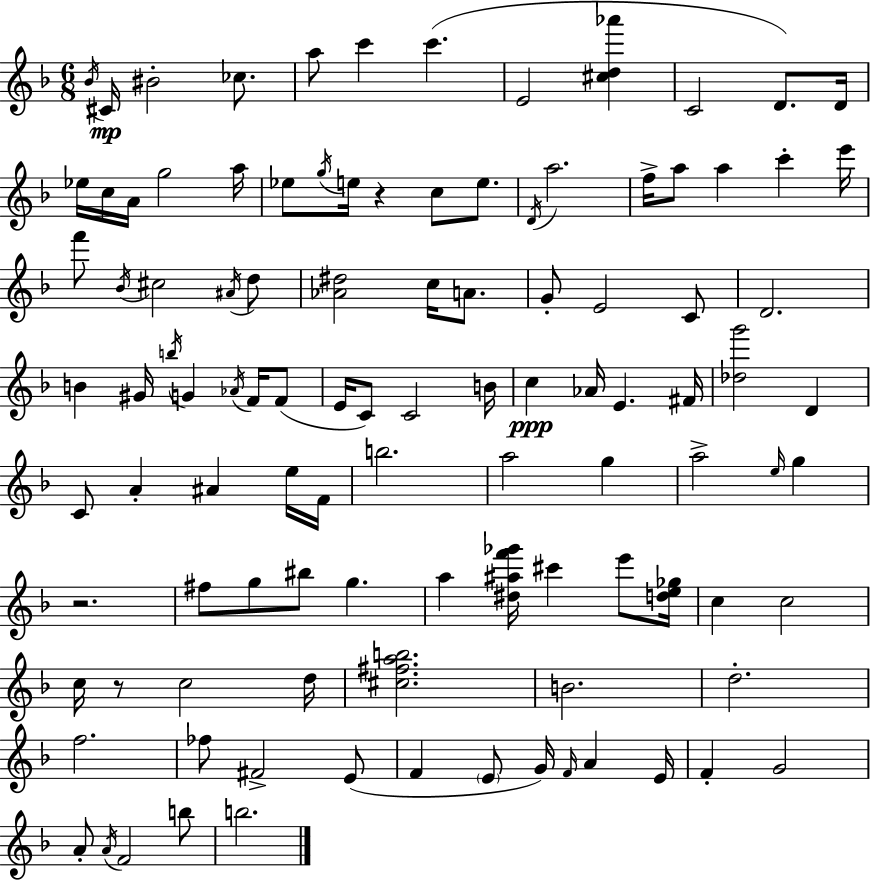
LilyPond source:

{
  \clef treble
  \numericTimeSignature
  \time 6/8
  \key f \major
  \acciaccatura { bes'16 }\mp cis'16 bis'2-. ces''8. | a''8 c'''4 c'''4.( | e'2 <cis'' d'' aes'''>4 | c'2 d'8.) d'16 | \break ees''16 c''16 a'16 g''2 a''16 | ees''8 \acciaccatura { g''16 } e''16 r4 c''8 e''8. | \acciaccatura { d'16 } a''2. | f''16-> a''8 a''4 c'''4-. e'''16 | \break f'''8 \acciaccatura { bes'16 } cis''2 \acciaccatura { ais'16 } d''8 | <aes' dis''>2 c''16 a'8. | g'8-. e'2 c'8 | d'2. | \break b'4 gis'16 \acciaccatura { b''16 } g'4 \acciaccatura { aes'16 } f'16 f'8( | e'16 c'8) c'2 b'16 | c''4\ppp aes'16 e'4. fis'16 | <des'' g'''>2 d'4 | \break c'8 a'4-. ais'4 e''16 f'16 | b''2. | a''2 g''4 | a''2-> \grace { e''16 } g''4 | \break r2. | fis''8 g''8 bis''8 g''4. | a''4 <dis'' ais'' f''' ges'''>16 cis'''4 e'''8 <d'' e'' ges''>16 | c''4 c''2 | \break c''16 r8 c''2 d''16 | <cis'' fis'' a'' b''>2. | b'2. | d''2.-. | \break f''2. | fes''8 fis'2-> e'8( | f'4 \parenthesize e'8 g'16) \grace { f'16 } a'4 e'16 | f'4-. g'2 | \break a'8-. \acciaccatura { a'16 } f'2 b''8 | b''2. | \bar "|."
}